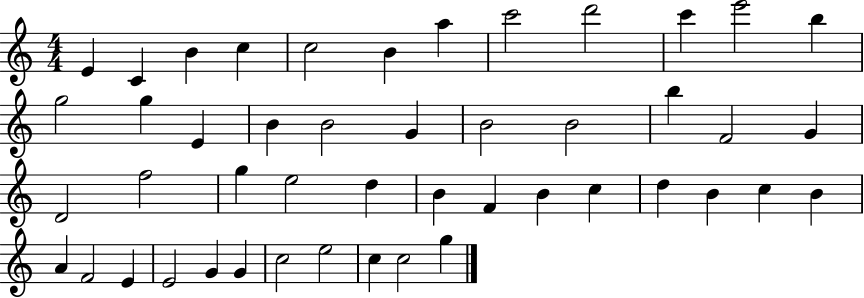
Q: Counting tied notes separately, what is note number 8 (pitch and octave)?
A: C6